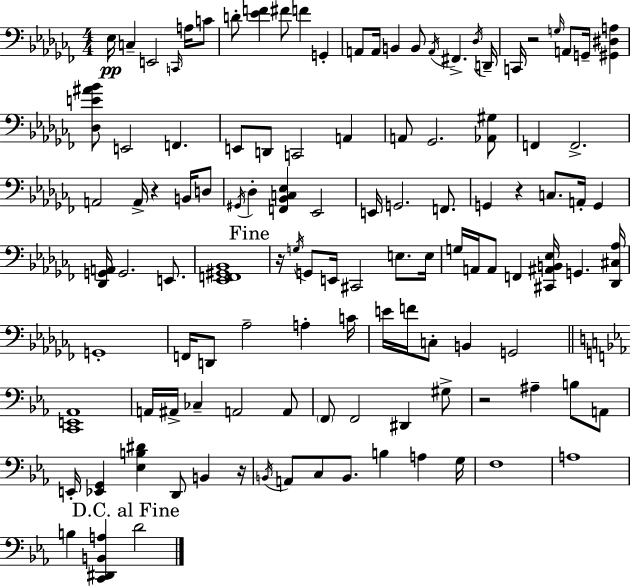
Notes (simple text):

Eb3/s C3/q E2/h {C2/s} A3/s C4/e D4/e [Eb4,F4]/q F#4/e F4/q G2/q A2/e A2/s B2/q B2/e {A2/s} F#2/q. {Db3/s} D2/s C2/s R/h {G3/s} A2/e G2/s [G#2,D#3,A3]/q [Db3,E4,A#4,Bb4]/e E2/h F2/q. E2/e D2/e C2/h A2/q A2/e Gb2/h. [Ab2,G#3]/e F2/q F2/h. A2/h A2/s R/q B2/s D3/e {G#2/s} Db3/q [F2,Bb2,C3,Eb3]/q Eb2/h E2/s G2/h. F2/e. G2/q R/q C3/e. A2/s G2/q [Db2,G2,A2]/s G2/h. E2/e. [Eb2,F2,G#2,Bb2]/w R/s {G3/s} G2/e E2/s C#2/h E3/e. E3/s G3/s A2/s A2/e F2/q [C#2,A#2,B2,Eb3]/s G2/q. [Db2,C#3,Ab3]/s G2/w F2/s D2/e Ab3/h A3/q C4/s E4/s F4/s C3/e B2/q G2/h [C2,E2,Ab2]/w A2/s A#2/s Cb3/q A2/h A2/e F2/e F2/h D#2/q G#3/e R/h A#3/q B3/e A2/e E2/s [Eb2,G2]/q [Eb3,B3,D#4]/q D2/e B2/q R/s {B2/s} A2/e C3/e B2/e. B3/q A3/q G3/s F3/w A3/w B3/q [C2,D#2,B2,A3]/q D4/h